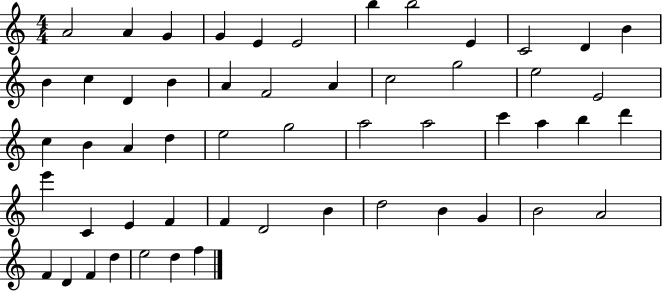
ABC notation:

X:1
T:
M:4/4
L:1/8
K:C
A4 A2 G2 | G2 E2 E4 | b2 b4 E2 | C4 D2 B2 |
B2 c2 D2 B2 | A2 F4 A2 | c4 g4 | e4 E4 |
c2 B2 A2 d2 | e4 g4 | a4 a4 | c'2 a2 b2 d'2 |
e'2 C2 E2 F2 | F2 D4 B2 | d4 B2 G2 | B4 A4 |
F2 D2 F2 d2 | e4 d2 f2 |]